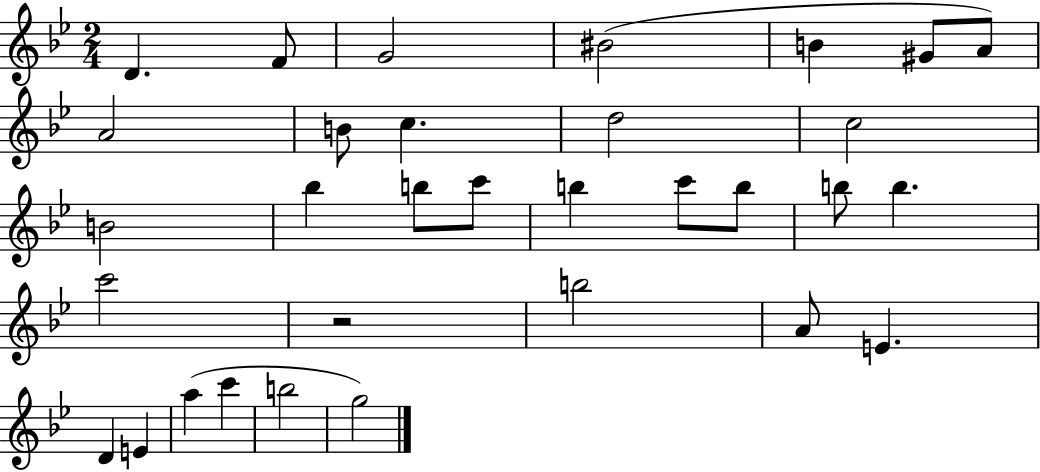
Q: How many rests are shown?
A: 1